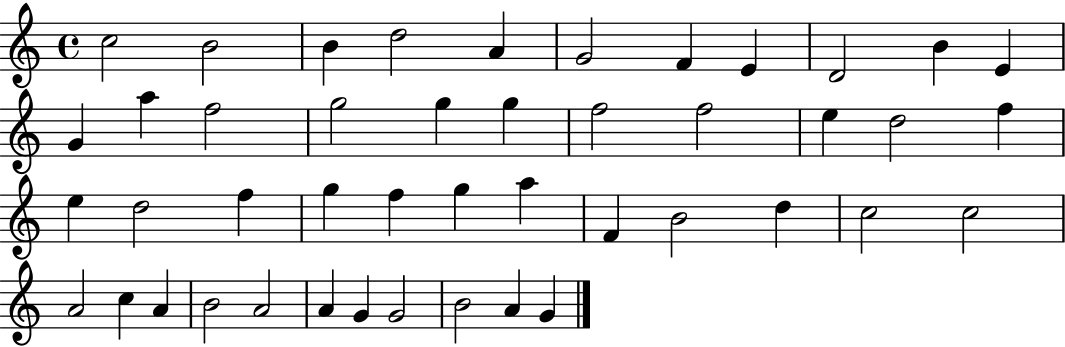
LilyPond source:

{
  \clef treble
  \time 4/4
  \defaultTimeSignature
  \key c \major
  c''2 b'2 | b'4 d''2 a'4 | g'2 f'4 e'4 | d'2 b'4 e'4 | \break g'4 a''4 f''2 | g''2 g''4 g''4 | f''2 f''2 | e''4 d''2 f''4 | \break e''4 d''2 f''4 | g''4 f''4 g''4 a''4 | f'4 b'2 d''4 | c''2 c''2 | \break a'2 c''4 a'4 | b'2 a'2 | a'4 g'4 g'2 | b'2 a'4 g'4 | \break \bar "|."
}